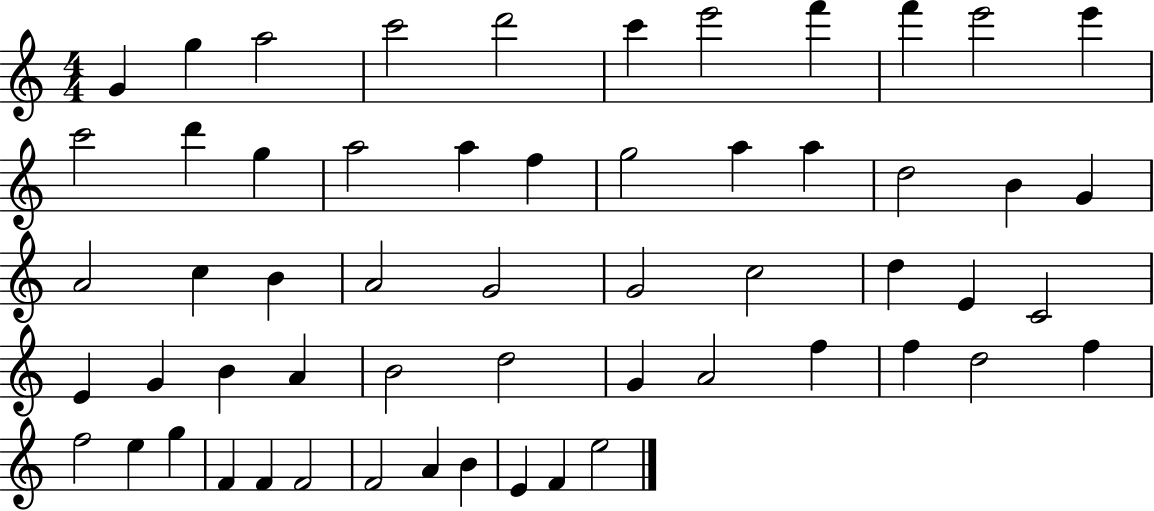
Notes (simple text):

G4/q G5/q A5/h C6/h D6/h C6/q E6/h F6/q F6/q E6/h E6/q C6/h D6/q G5/q A5/h A5/q F5/q G5/h A5/q A5/q D5/h B4/q G4/q A4/h C5/q B4/q A4/h G4/h G4/h C5/h D5/q E4/q C4/h E4/q G4/q B4/q A4/q B4/h D5/h G4/q A4/h F5/q F5/q D5/h F5/q F5/h E5/q G5/q F4/q F4/q F4/h F4/h A4/q B4/q E4/q F4/q E5/h